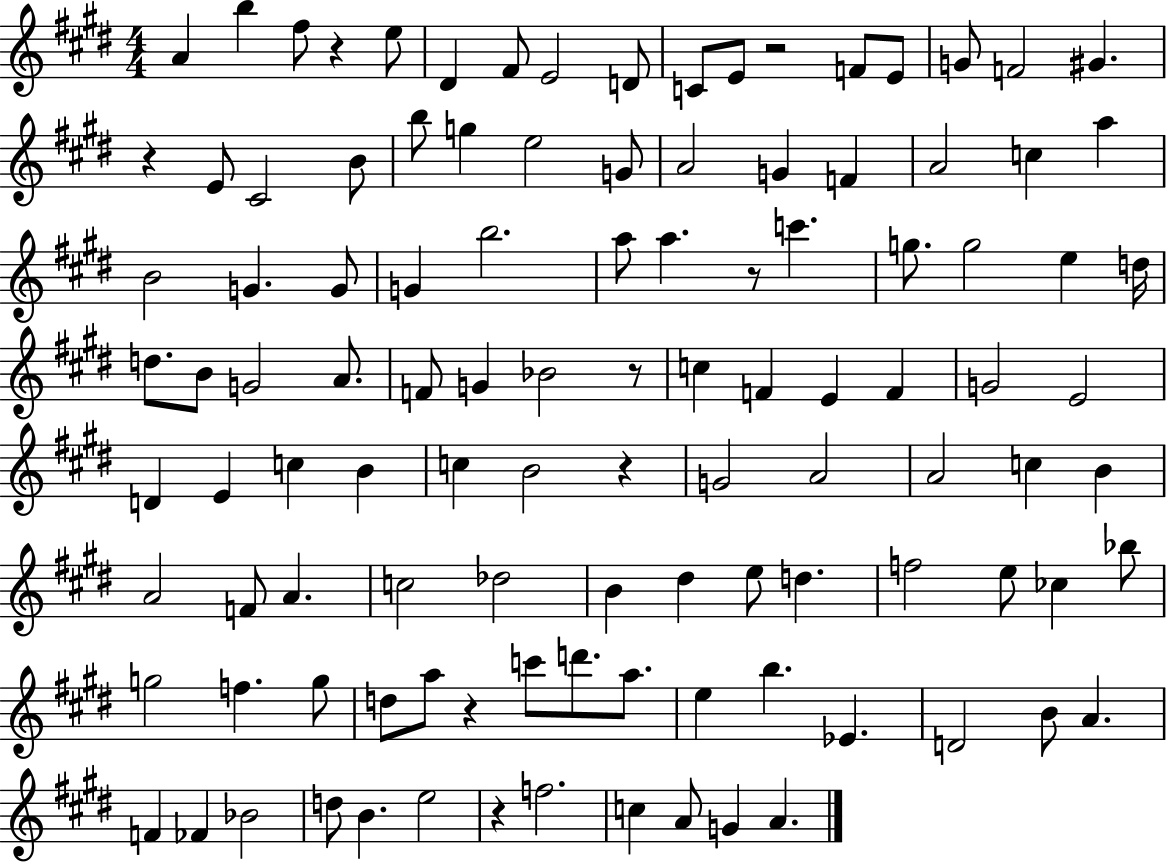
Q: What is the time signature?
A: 4/4